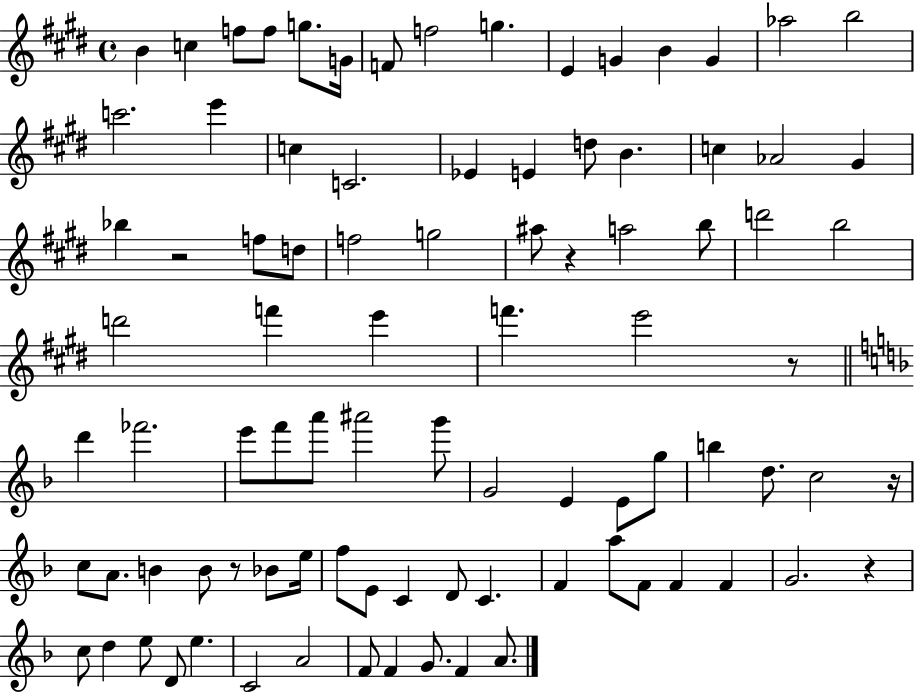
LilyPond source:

{
  \clef treble
  \time 4/4
  \defaultTimeSignature
  \key e \major
  b'4 c''4 f''8 f''8 g''8. g'16 | f'8 f''2 g''4. | e'4 g'4 b'4 g'4 | aes''2 b''2 | \break c'''2. e'''4 | c''4 c'2. | ees'4 e'4 d''8 b'4. | c''4 aes'2 gis'4 | \break bes''4 r2 f''8 d''8 | f''2 g''2 | ais''8 r4 a''2 b''8 | d'''2 b''2 | \break d'''2 f'''4 e'''4 | f'''4. e'''2 r8 | \bar "||" \break \key f \major d'''4 fes'''2. | e'''8 f'''8 a'''8 ais'''2 g'''8 | g'2 e'4 e'8 g''8 | b''4 d''8. c''2 r16 | \break c''8 a'8. b'4 b'8 r8 bes'8 e''16 | f''8 e'8 c'4 d'8 c'4. | f'4 a''8 f'8 f'4 f'4 | g'2. r4 | \break c''8 d''4 e''8 d'8 e''4. | c'2 a'2 | f'8 f'4 g'8. f'4 a'8. | \bar "|."
}